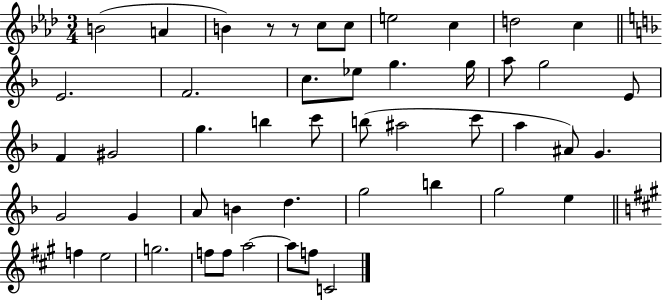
X:1
T:
M:3/4
L:1/8
K:Ab
(=B4 =A2 | =B2) z z c c | =e4 c2 | =d4 c2 ||
K:Dm
E6 | F6 | c3/2 _e g3 g/2 | a g4 E |
F2 ^G4 | g3 =b2 c' | (=b ^a4 c' | a2 ^A) G3 |
G4 G2 | A =B2 d3 | g4 =b2 | g4 e2 ||
K:A
=f2 e4 | =g6 | =f =f a4- | a =f =C4 |]